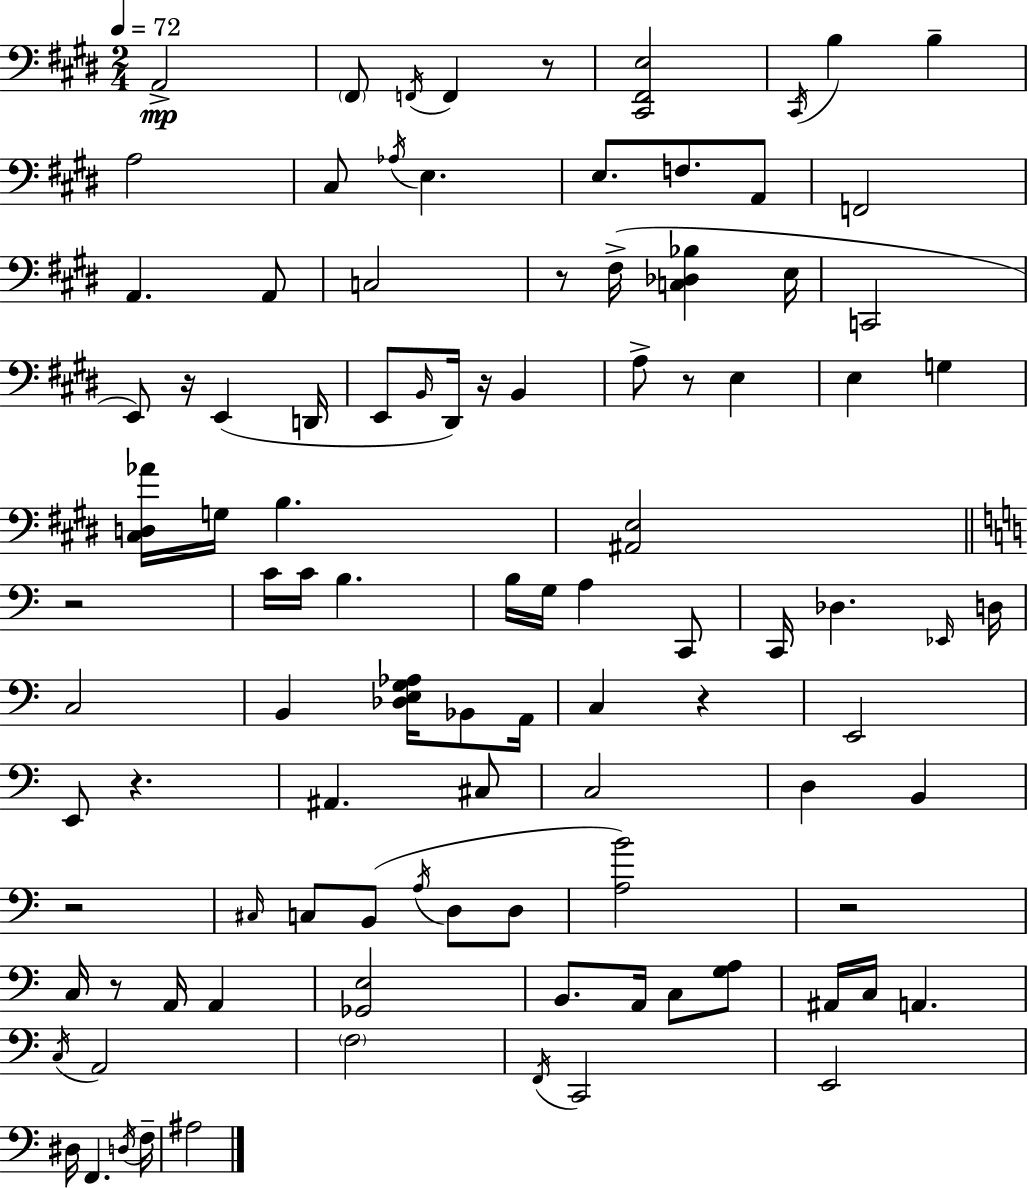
A2/h F#2/e {F2/s} F2/q R/e [C#2,F#2,E3]/h {C#2/s} B3/q B3/q A3/h C#3/e {Ab3/s} E3/q. E3/e. F3/e. A2/e F2/h A2/q. A2/e C3/h R/e F#3/s [C3,Db3,Bb3]/q E3/s C2/h E2/e R/s E2/q D2/s E2/e {B2/s} D#2/s R/s B2/q A3/e R/e E3/q E3/q G3/q [C#3,D3,Ab4]/s G3/s B3/q. [A#2,E3]/h R/h C4/s C4/s B3/q. B3/s G3/s A3/q C2/e C2/s Db3/q. {Eb2/s} D3/s C3/h B2/q [Db3,E3,G3,Ab3]/s Bb2/e A2/s C3/q R/q E2/h E2/e R/q. A#2/q. C#3/e C3/h D3/q B2/q R/h {C#3/s} C3/e B2/e {A3/s} D3/e D3/e [A3,B4]/h R/h C3/s R/e A2/s A2/q [Gb2,E3]/h B2/e. A2/s C3/e [G3,A3]/e A#2/s C3/s A2/q. {C3/s} A2/h F3/h {F2/s} C2/h E2/h D#3/s F2/q. {D3/s} F3/s A#3/h